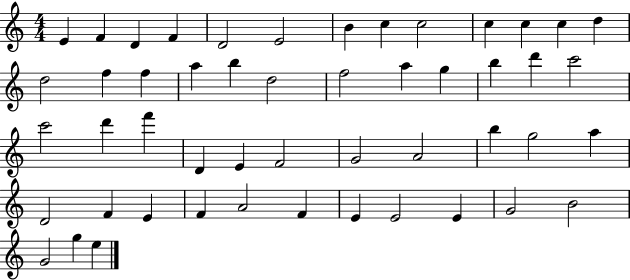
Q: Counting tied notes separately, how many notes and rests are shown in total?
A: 50